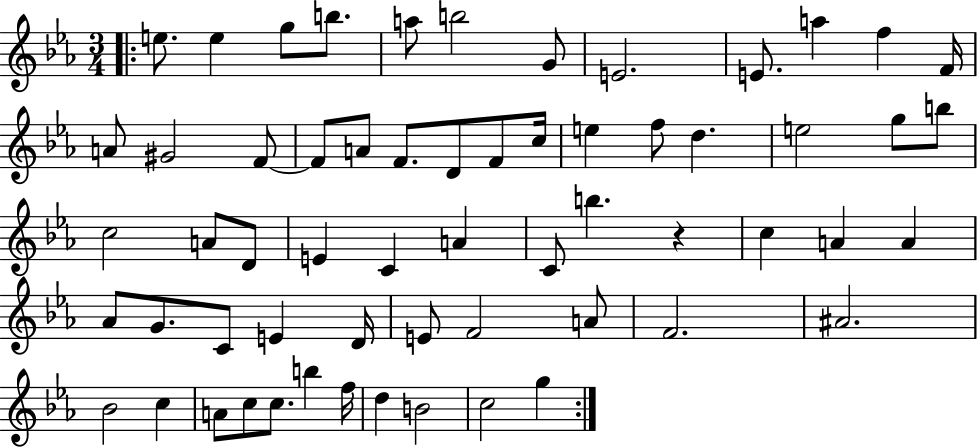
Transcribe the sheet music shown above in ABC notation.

X:1
T:
M:3/4
L:1/8
K:Eb
|: =e3/2 =e2 g =b3/2 | =a =b4 G | =E6 | =E3/2 =a2 f2 F/2 |
=A ^G4 F- | F =A F3/2 D F c/2 | =e2 f d3 | =e4 g =b |
c4 =A D | =E2 C2 =A2 | C =b3 z2 | c2 =A2 =A2 |
A G3/2 C =E2 D/2 | =E F4 =A | F6 | ^A6 |
B4 c2 | =A c c3/2 =b2 f/2 | d2 =B4 | c4 g2 :|